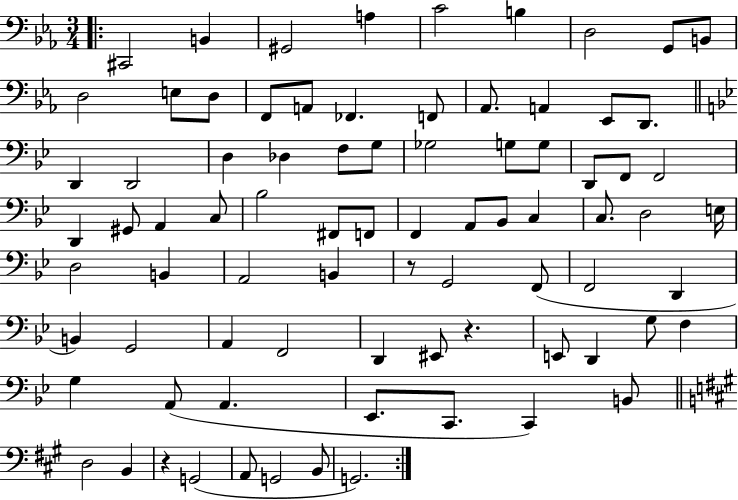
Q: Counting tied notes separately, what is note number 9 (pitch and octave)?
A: B2